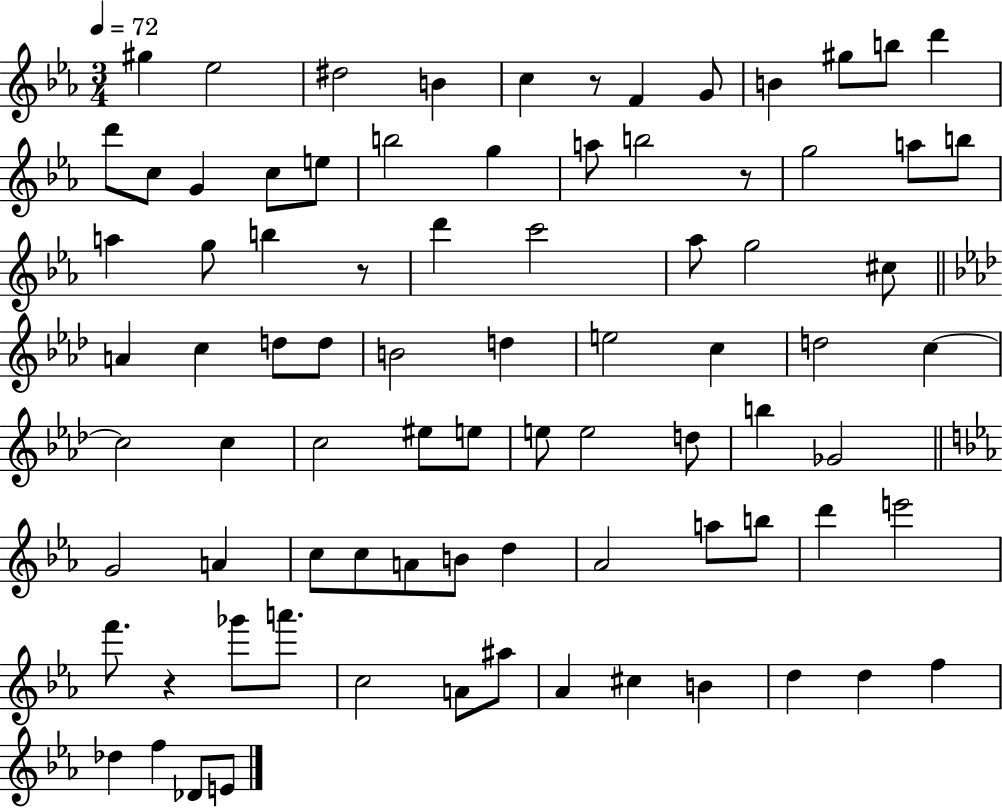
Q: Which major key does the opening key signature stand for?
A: Eb major